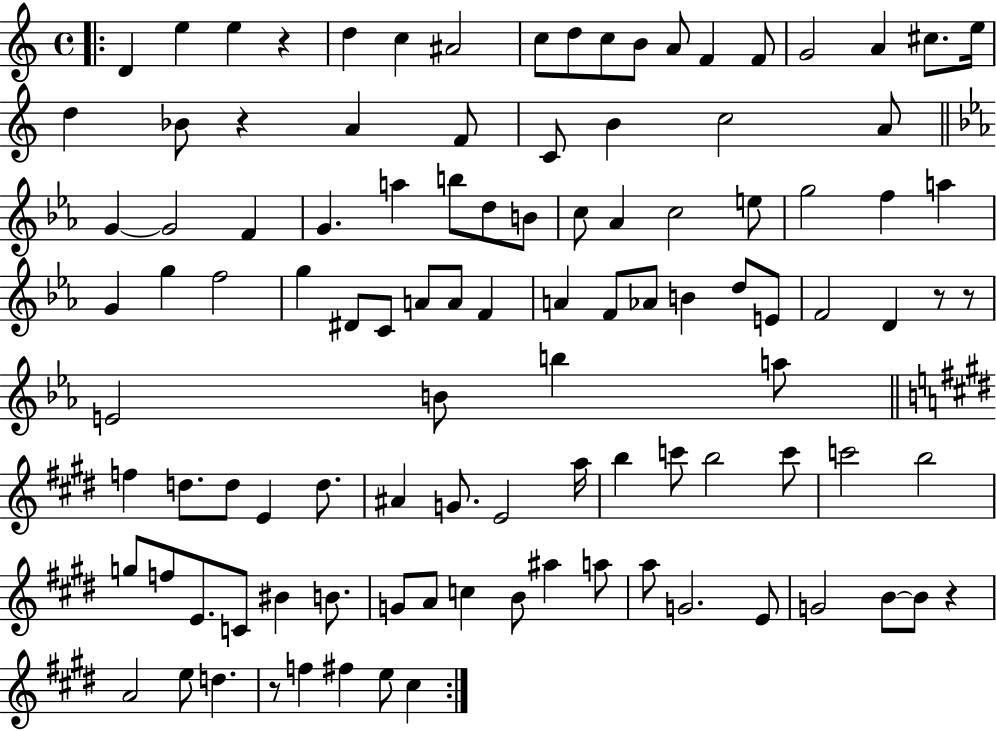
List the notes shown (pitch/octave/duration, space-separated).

D4/q E5/q E5/q R/q D5/q C5/q A#4/h C5/e D5/e C5/e B4/e A4/e F4/q F4/e G4/h A4/q C#5/e. E5/s D5/q Bb4/e R/q A4/q F4/e C4/e B4/q C5/h A4/e G4/q G4/h F4/q G4/q. A5/q B5/e D5/e B4/e C5/e Ab4/q C5/h E5/e G5/h F5/q A5/q G4/q G5/q F5/h G5/q D#4/e C4/e A4/e A4/e F4/q A4/q F4/e Ab4/e B4/q D5/e E4/e F4/h D4/q R/e R/e E4/h B4/e B5/q A5/e F5/q D5/e. D5/e E4/q D5/e. A#4/q G4/e. E4/h A5/s B5/q C6/e B5/h C6/e C6/h B5/h G5/e F5/e E4/e. C4/e B#4/q B4/e. G4/e A4/e C5/q B4/e A#5/q A5/e A5/e G4/h. E4/e G4/h B4/e B4/e R/q A4/h E5/e D5/q. R/e F5/q F#5/q E5/e C#5/q